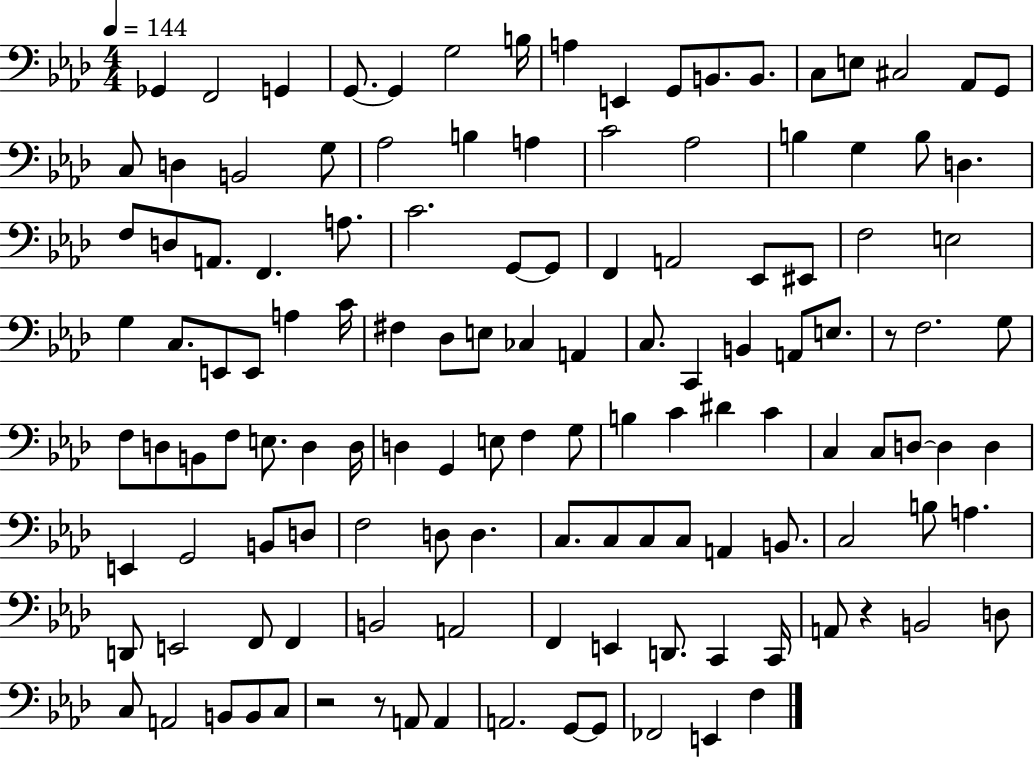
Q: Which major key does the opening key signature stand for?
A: Ab major